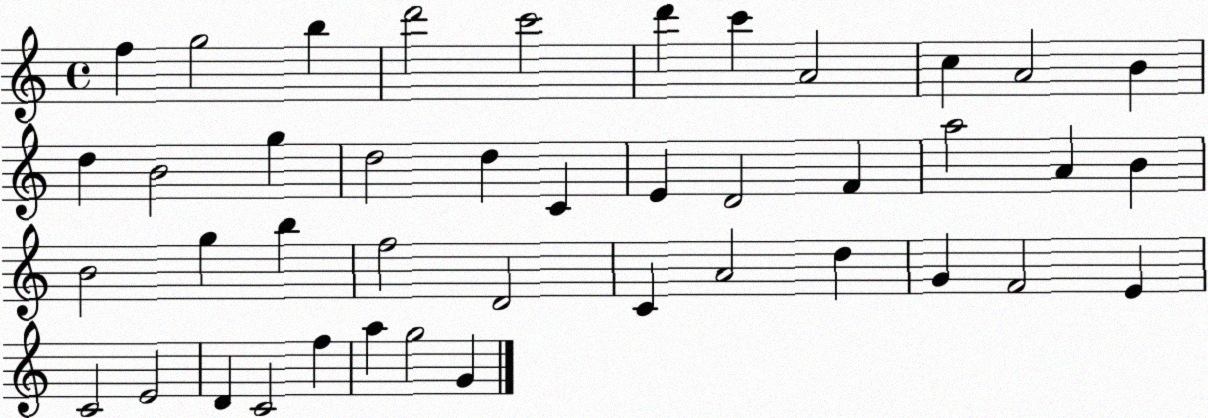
X:1
T:
M:C
L:1/8
K:C
f2 g4 b2 | d'4 c'4 | d'2 c'2 A4 | c2 A4 B2 |
d2 B4 g2 | d4 d2 C2 | E2 D4 F2 | a4 A2 B2 |
B4 g2 b2 | f4 D4 | C2 A4 d2 | G2 F4 E2 |
C4 E4 | D2 C4 f2 | a2 g4 G2 |]